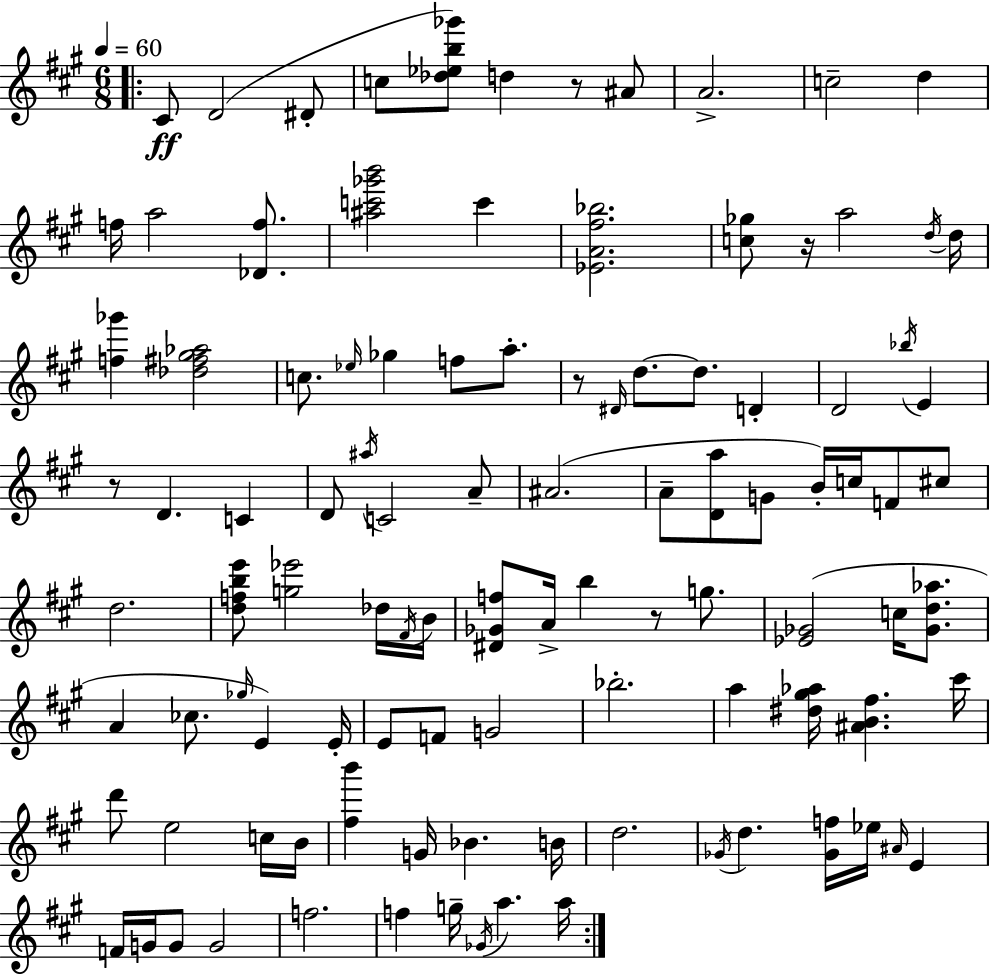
X:1
T:
M:6/8
L:1/8
Q:1/4=60
K:A
|: !ff!C (D4 .^D | =c [_d_eb_g']) =d2 z ^A | !accent!A6 | !tenuto!=c4 d2 |
=f/2 a4 [_D=f]3/2 | [^a=c'_g'b']4 =c'2 | [_EAf_b]6 | [=c_g] z/2 a4 {/d/2} d/2 |
[=f_g']2 [_d^f^g_a]4 | =c3/2 {_e/2} _g2 =f .a3/2 | z {^D/2} =d3/2- =d3/2 .=D2 | D4 {/_b/2} E2 |
z D3 =C2 | D {/^a/2} =C4 !tenuto!=A | (^A6 | !tenuto!A [Da] =G .B/2) =c/2 =F ^c |
d6 | [d=fbe'] [=g_e']4 _d/2 {/^F/2} B/2 | [^D_G=f] !accent!A/2 b2 z =g3/2 | ([_E_G]4 =c/2 [_Gd_a]3/2 |
A2 _c3/2 {_g/2} E2) .E/2 | E =F =G4 | ._b6 | a2 [^dg_a]/2 [^ABf]3 c'/2 |
d' e4 =c/2 B/2 | [fb']2 =G/2 _B3 =B/2 | d6 | {/_G/2} d3 [_G=f]/2 _e/2 {^A/2} =E2 |
=F/2 =G/2 =G =G4 | =f6 | =f2 !tenuto!=g/2 {/_G/2} a3 a/2 :|